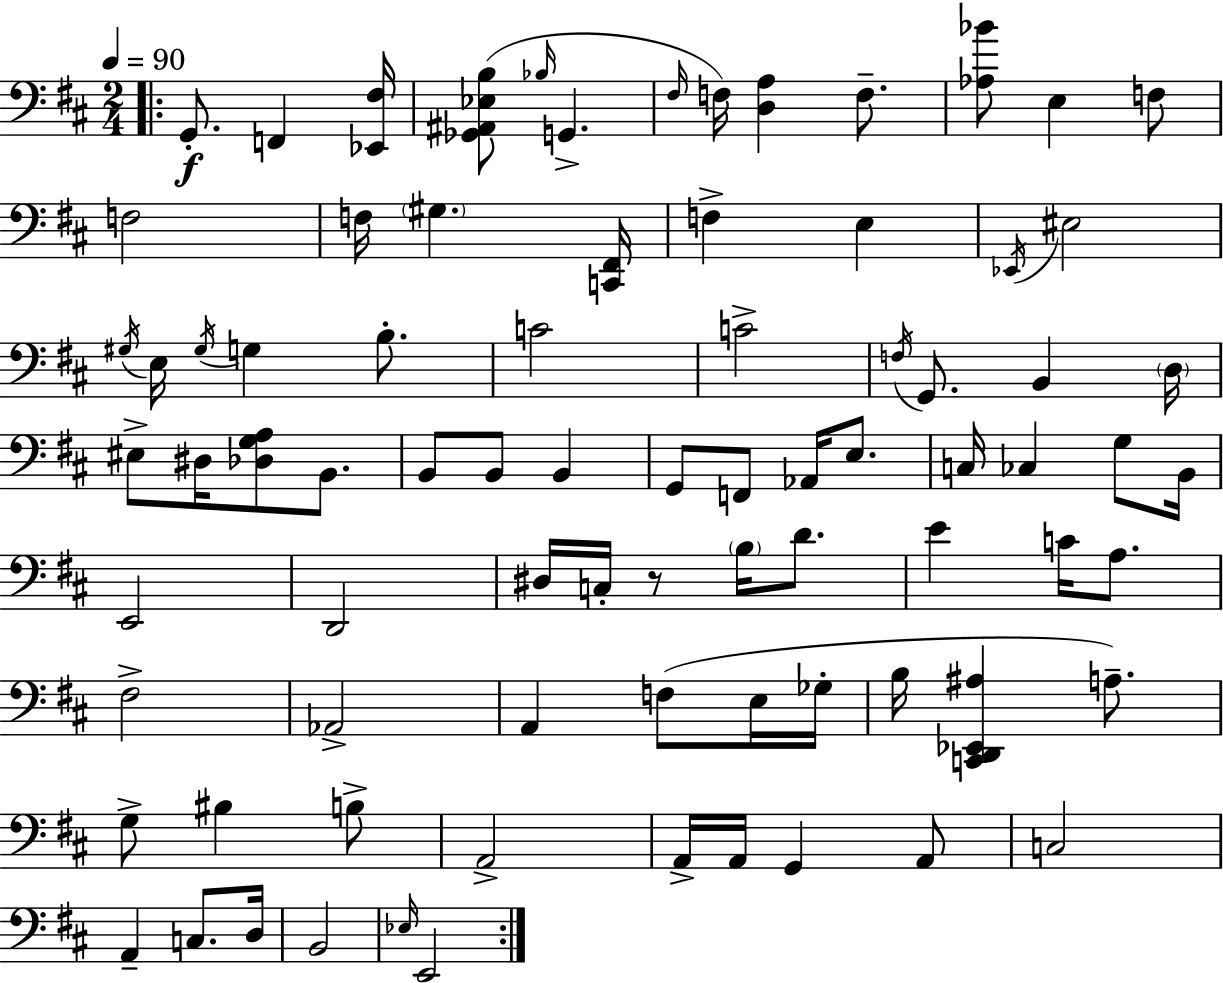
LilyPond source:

{
  \clef bass
  \numericTimeSignature
  \time 2/4
  \key d \major
  \tempo 4 = 90
  \repeat volta 2 { \bar ".|:" g,8.-.\f f,4 <ees, fis>16 | <ges, ais, ees b>8( \grace { bes16 } g,4.-> | \grace { fis16 }) f16 <d a>4 f8.-- | <aes bes'>8 e4 f8 | \break f2 | f16 \parenthesize gis4. <c, fis,>16 | f4-> e4 | \acciaccatura { ees,16 } eis2 | \break \acciaccatura { gis16 } e16 \acciaccatura { gis16 } g4 b8.-. | c'2 | c'2-> | \acciaccatura { f16 } g,8. b,4 \parenthesize d16 | \break eis8-> dis16 <des g a>8 b,8. | b,8 b,8 b,4 | g,8 f,8 aes,16 e8. | c16 ces4 g8 b,16 | \break e,2 | d,2 | dis16 c16-. r8 \parenthesize b16 d'8. | e'4 c'16 a8. | \break fis2-> | aes,2-> | a,4 f8( e16 ges16-. | b16 <c, d, ees, ais>4 a8.--) | \break g8-> bis4 b8-> | a,2-> | a,16-> a,16 g,4 a,8 | c2 | \break a,4-- c8. d16 | b,2 | \grace { ees16 } e,2 | }
}